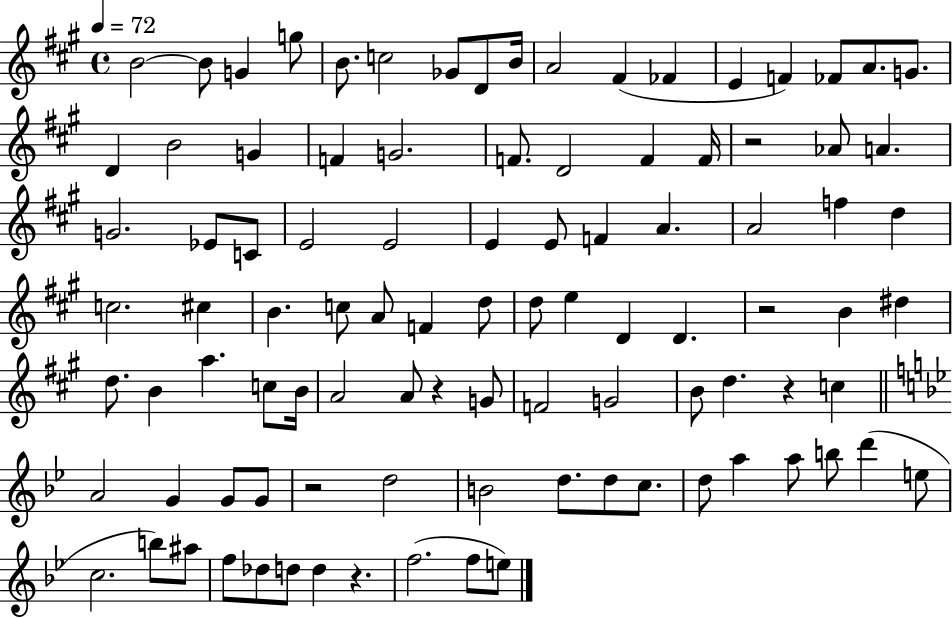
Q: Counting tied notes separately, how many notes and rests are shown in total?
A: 97